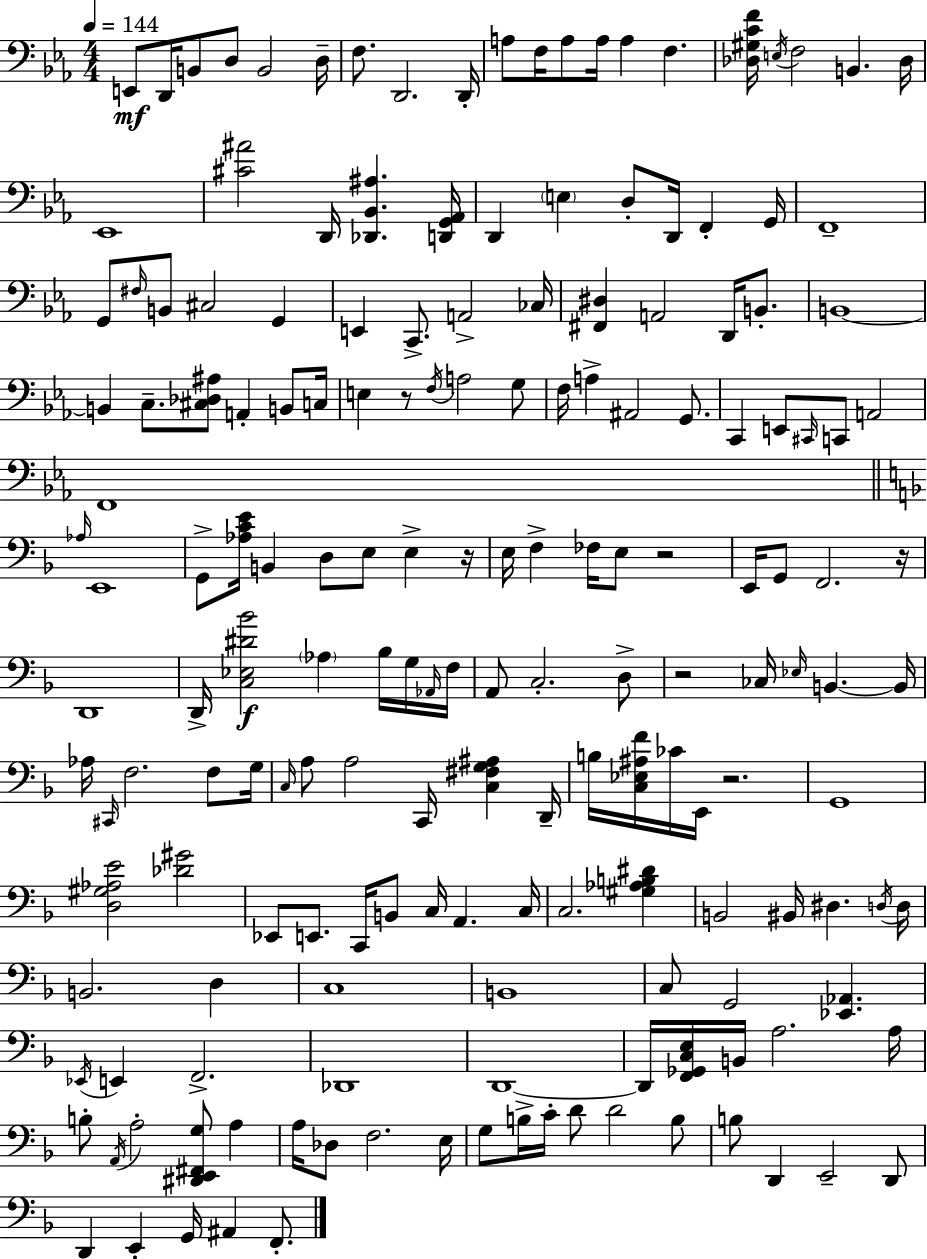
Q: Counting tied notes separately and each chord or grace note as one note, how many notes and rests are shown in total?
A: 175